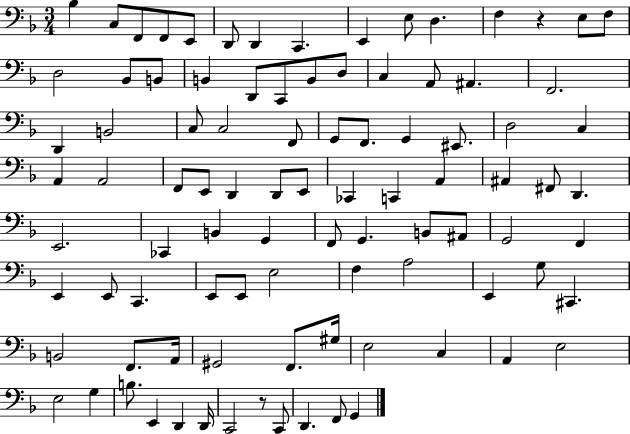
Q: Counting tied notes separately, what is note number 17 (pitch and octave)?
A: B2